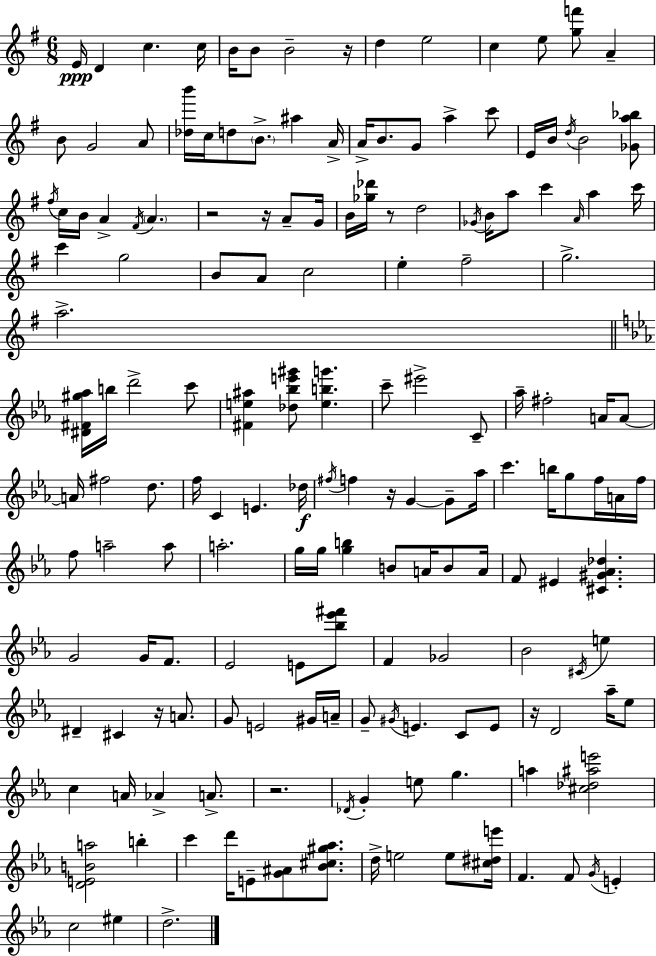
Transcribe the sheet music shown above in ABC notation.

X:1
T:
M:6/8
L:1/8
K:G
!ppp!E/2 D2 c3 c/2 | B/2 B !tenuto!B4 z/2 | d2 e4 | c2 e [g=f'] !tenuto!A2 |
B G4 A | [_db']/2 c/2 =d !accent!B3/2 ^a2 !accent!=A/2 | !accent!A/2 B3/2 G !accent!a2 c' | E/2 B/2 {/d/2} B4 [_Ga_b] |
{/f/2} c/2 B/2 !accent!A2 {/F/2} A3 | z4 z/2 !tenuto!A G/2 | B/2 [_g_d']/2 z =d4 | {/_G/2} B/2 a c'2 {A/2} a2 c'/2 |
c'2 g4 | B A c4 | .e2 !tenuto!f4 | !accent!g6 |
!accent!a6 ||
K:Eb
[^D^F^ga]/2 =b/2 !accent!=d'4 c' | [^F=e^a]2 [_db=e'^g'] [=e=b=g']3 | !tenuto!c' !accent!^e'4 !tenuto!C | !tenuto!a/2 .^f4 =A/2 =A- |
=A/2 ^f4 d3/2 | f/2 C2 =E3 !f!_d/2 | {/^f/2} =f2 z/2 G2- !tenuto!G a/2 | c'3 =b/2 g f/2 =A/2 f/2 |
f !tenuto!=a4 =a | .=a6 | g/2 g/2 [g=b]2 =B =A/2 =B =A/2 | F ^E2 [^C^GA_d]3 |
G4 G/2 F3/2 | E4 =E [b_e'^f'] | F2 _G4 | B4 {/^C/2} =e2 |
!tenuto!^D2 ^C2 z/2 =A3/2 | G =E4 ^G/2 !tenuto!=A/2 | !tenuto!G {/^G/2} =E3 C =E | z/2 D4 !tenuto!a/2 e |
c2 =A/2 !accent!_A2 !accent!=A3/2 | z6 | {/_D/2} .G2 =e g3 | =a2 [^c_d^a=e']4 |
[D=E=B=a]4 .=b2 | c'2 d'/2 !tenuto!=E [G^A] [B^c^g_a]3/2 | !accent!d/2 =e4 =e [^c^d=e']/2 | F3 F {/G/2} .=E2 |
c4 ^e2 | !accent!d6 |]